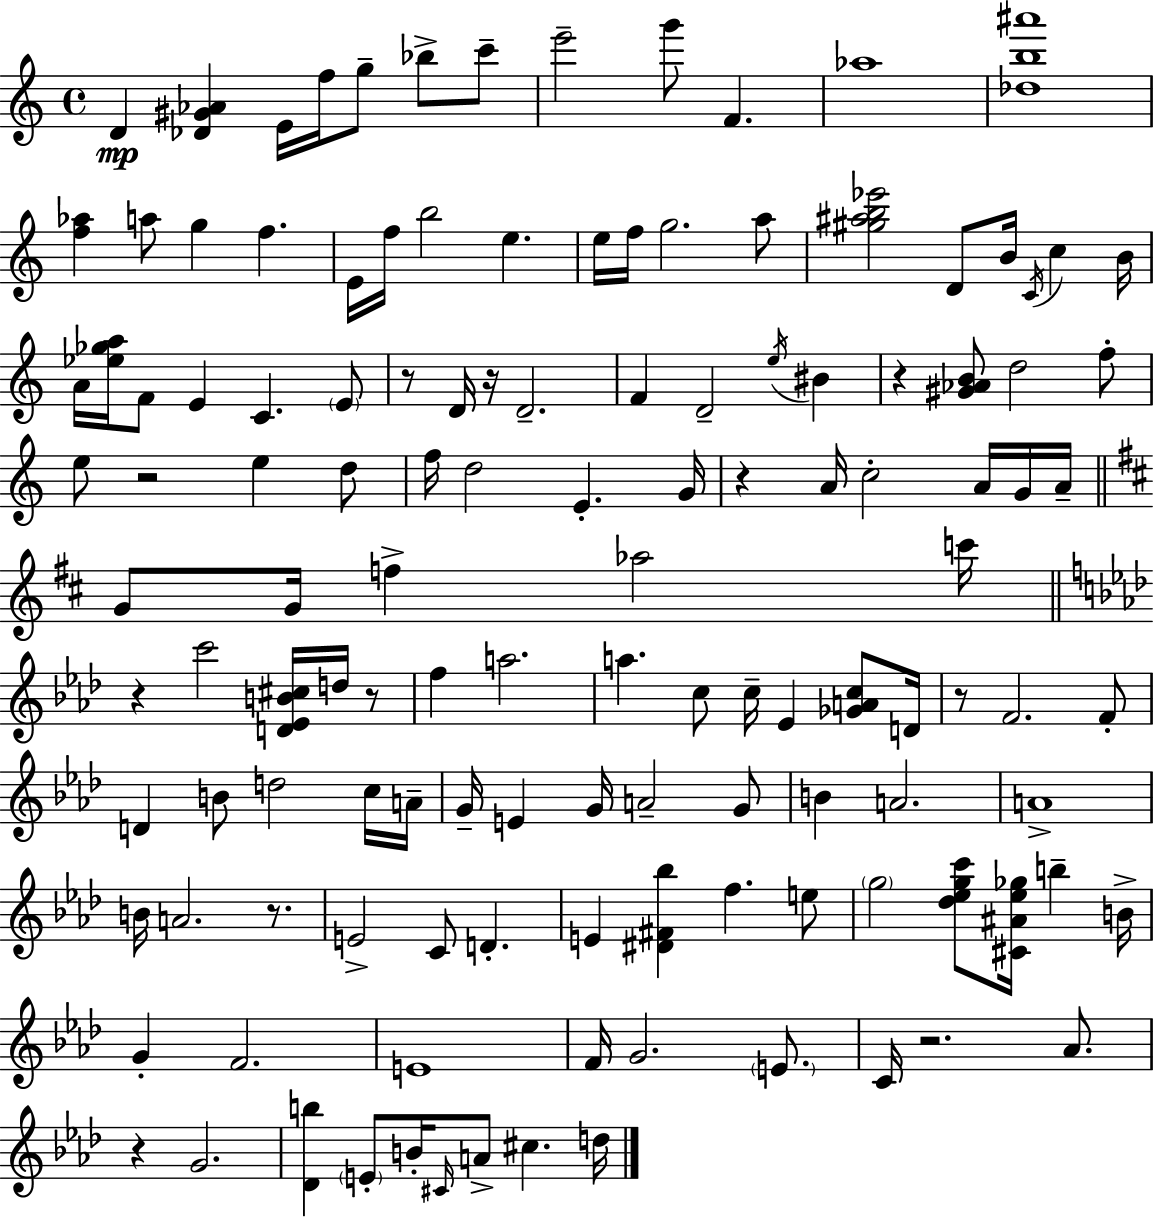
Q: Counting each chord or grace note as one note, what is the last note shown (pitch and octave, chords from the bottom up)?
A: D5